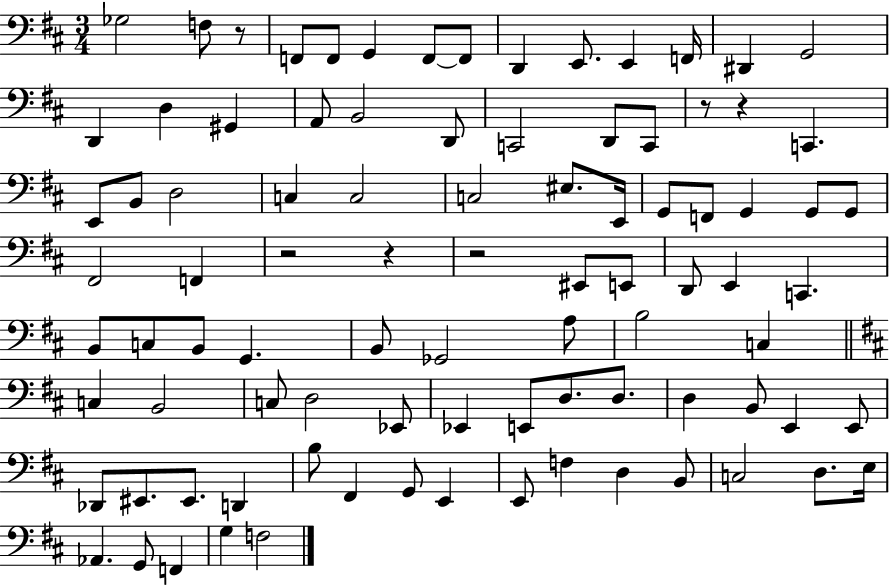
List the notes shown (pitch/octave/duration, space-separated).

Gb3/h F3/e R/e F2/e F2/e G2/q F2/e F2/e D2/q E2/e. E2/q F2/s D#2/q G2/h D2/q D3/q G#2/q A2/e B2/h D2/e C2/h D2/e C2/e R/e R/q C2/q. E2/e B2/e D3/h C3/q C3/h C3/h E#3/e. E2/s G2/e F2/e G2/q G2/e G2/e F#2/h F2/q R/h R/q R/h E#2/e E2/e D2/e E2/q C2/q. B2/e C3/e B2/e G2/q. B2/e Gb2/h A3/e B3/h C3/q C3/q B2/h C3/e D3/h Eb2/e Eb2/q E2/e D3/e. D3/e. D3/q B2/e E2/q E2/e Db2/e E#2/e. E#2/e. D2/q B3/e F#2/q G2/e E2/q E2/e F3/q D3/q B2/e C3/h D3/e. E3/s Ab2/q. G2/e F2/q G3/q F3/h